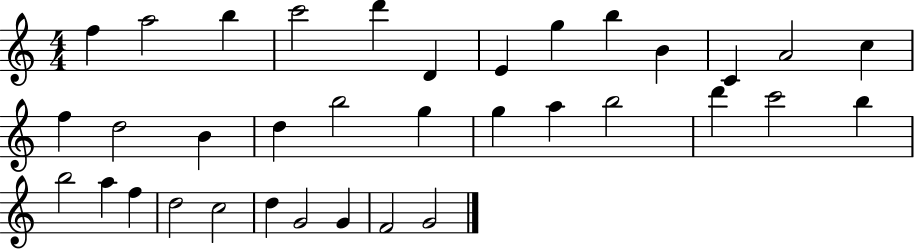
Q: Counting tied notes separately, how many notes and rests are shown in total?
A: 35